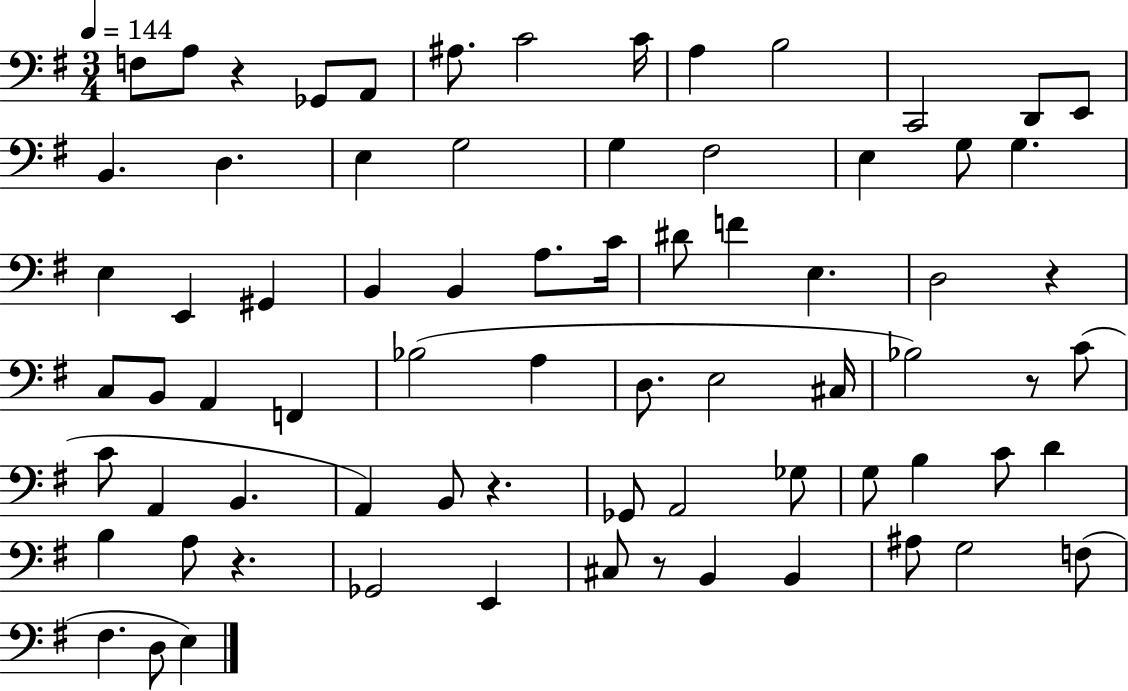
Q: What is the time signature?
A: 3/4